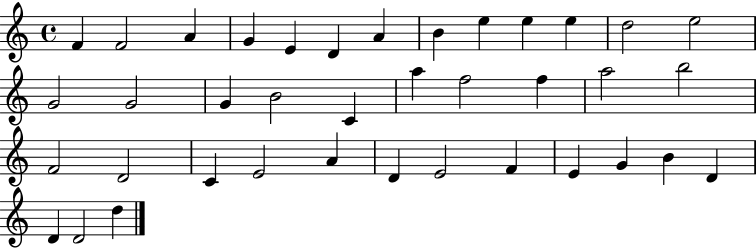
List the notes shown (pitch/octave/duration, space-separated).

F4/q F4/h A4/q G4/q E4/q D4/q A4/q B4/q E5/q E5/q E5/q D5/h E5/h G4/h G4/h G4/q B4/h C4/q A5/q F5/h F5/q A5/h B5/h F4/h D4/h C4/q E4/h A4/q D4/q E4/h F4/q E4/q G4/q B4/q D4/q D4/q D4/h D5/q